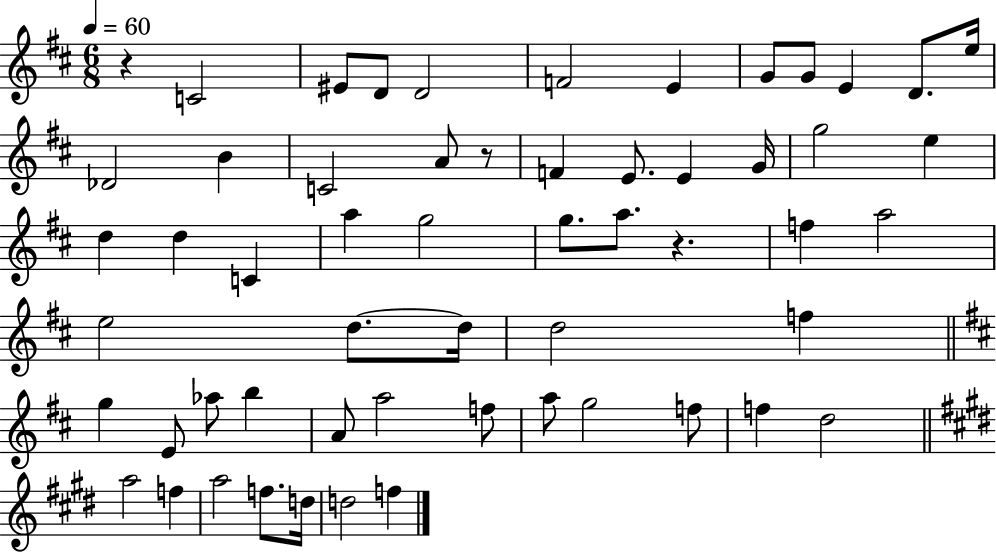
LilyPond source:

{
  \clef treble
  \numericTimeSignature
  \time 6/8
  \key d \major
  \tempo 4 = 60
  r4 c'2 | eis'8 d'8 d'2 | f'2 e'4 | g'8 g'8 e'4 d'8. e''16 | \break des'2 b'4 | c'2 a'8 r8 | f'4 e'8. e'4 g'16 | g''2 e''4 | \break d''4 d''4 c'4 | a''4 g''2 | g''8. a''8. r4. | f''4 a''2 | \break e''2 d''8.~ d''16 | d''2 f''4 | \bar "||" \break \key b \minor g''4 e'8 aes''8 b''4 | a'8 a''2 f''8 | a''8 g''2 f''8 | f''4 d''2 | \break \bar "||" \break \key e \major a''2 f''4 | a''2 f''8. d''16 | d''2 f''4 | \bar "|."
}